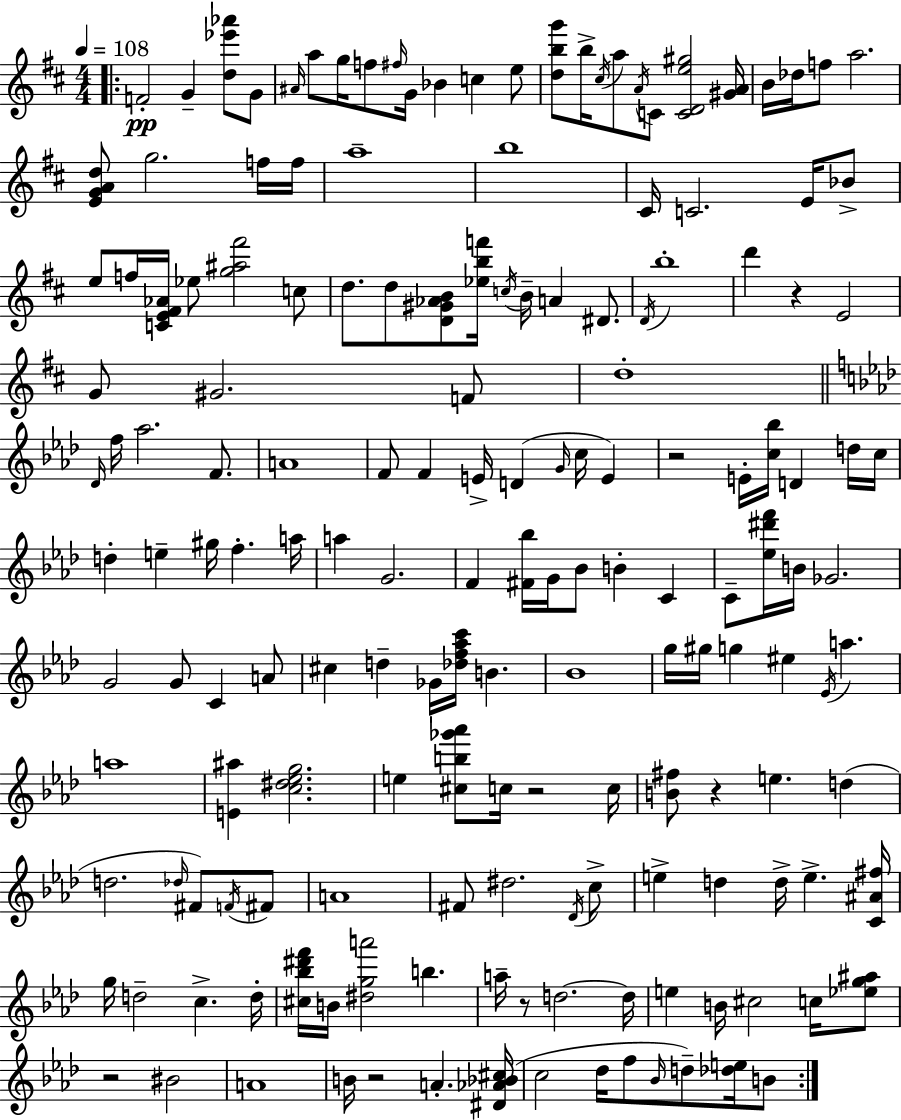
F4/h G4/q [D5,Eb6,Ab6]/e G4/e {A#4/s} A5/e G5/s F5/e {F#5/s} G4/s Bb4/q C5/q E5/e [D5,B5,G6]/e B5/s {C#5/s} A5/e {A4/s} C4/e [C4,D4,E5,G#5]/h [G#4,A4]/s B4/s Db5/s F5/e A5/h. [E4,G4,A4,D5]/e G5/h. F5/s F5/s A5/w B5/w C#4/s C4/h. E4/s Bb4/e E5/e F5/s [C4,E4,F#4,Ab4]/s Eb5/e [G5,A#5,F#6]/h C5/e D5/e. D5/e [D4,G#4,Ab4,B4]/e [Eb5,B5,F6]/s {C5/s} B4/s A4/q D#4/e. {D4/s} B5/w D6/q R/q E4/h G4/e G#4/h. F4/e D5/w {Db4/s} F5/s Ab5/h. F4/e. A4/w F4/e F4/q E4/s D4/q {G4/s} C5/s E4/q R/h E4/s [C5,Bb5]/s D4/q D5/s C5/s D5/q E5/q G#5/s F5/q. A5/s A5/q G4/h. F4/q [F#4,Bb5]/s G4/s Bb4/e B4/q C4/q C4/e [Eb5,D#6,F6]/s B4/s Gb4/h. G4/h G4/e C4/q A4/e C#5/q D5/q Gb4/s [Db5,F5,Ab5,C6]/s B4/q. Bb4/w G5/s G#5/s G5/q E#5/q {Eb4/s} A5/q. A5/w [E4,A#5]/q [C5,D#5,Eb5,G5]/h. E5/q [C#5,B5,Gb6,Ab6]/e C5/s R/h C5/s [B4,F#5]/e R/q E5/q. D5/q D5/h. {Db5/s} F#4/e {F4/s} F#4/e A4/w F#4/e D#5/h. {Db4/s} C5/e E5/q D5/q D5/s E5/q. [C4,A#4,F#5]/s G5/s D5/h C5/q. D5/s [C#5,Bb5,D#6,F6]/s B4/s [D#5,G5,A6]/h B5/q. A5/s R/e D5/h. D5/s E5/q B4/s C#5/h C5/s [Eb5,G5,A#5]/e R/h B#4/h A4/w B4/s R/h A4/q. [D#4,Ab4,Bb4,C#5]/s C5/h Db5/s F5/e {Bb4/s} D5/e [Db5,E5]/s B4/e